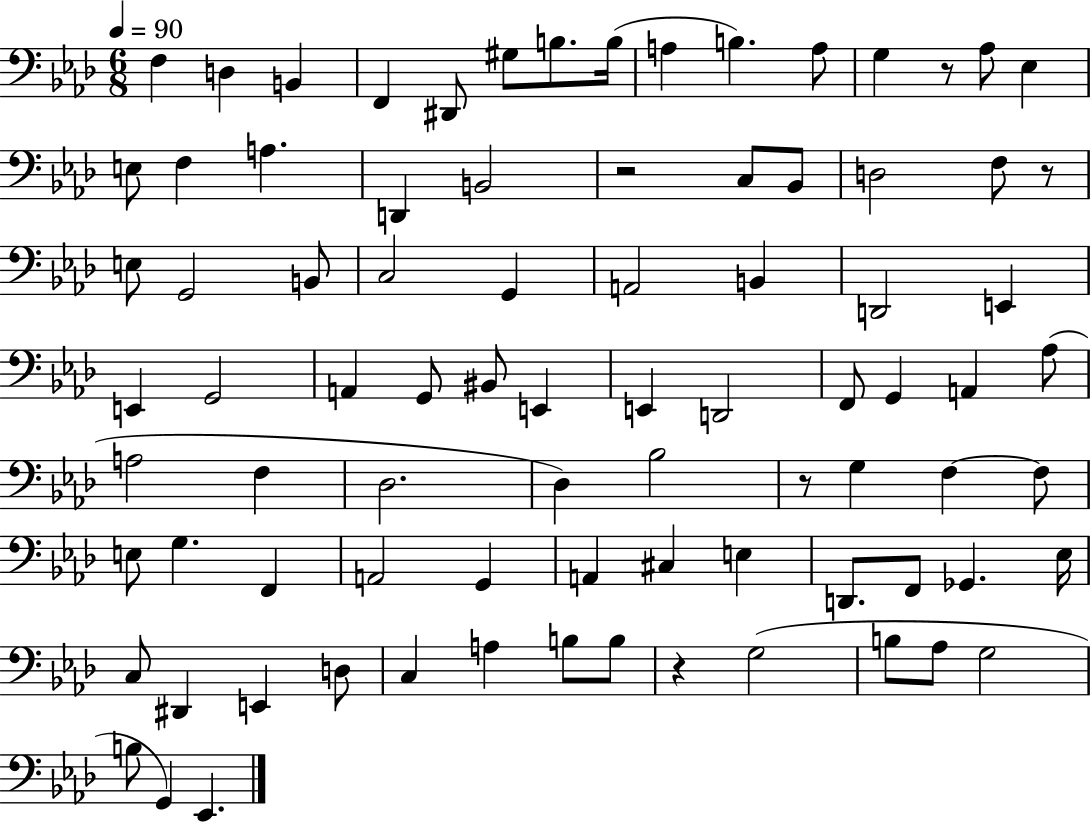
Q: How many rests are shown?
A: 5